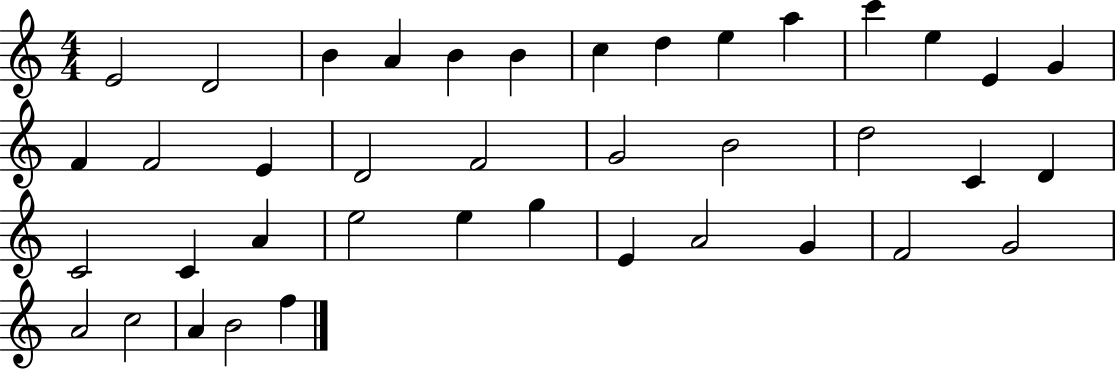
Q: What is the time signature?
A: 4/4